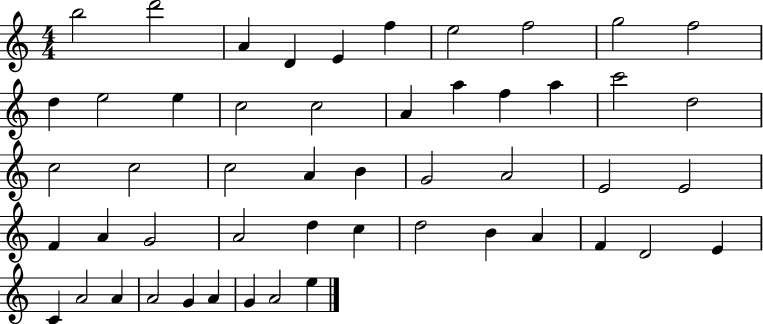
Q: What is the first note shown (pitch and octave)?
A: B5